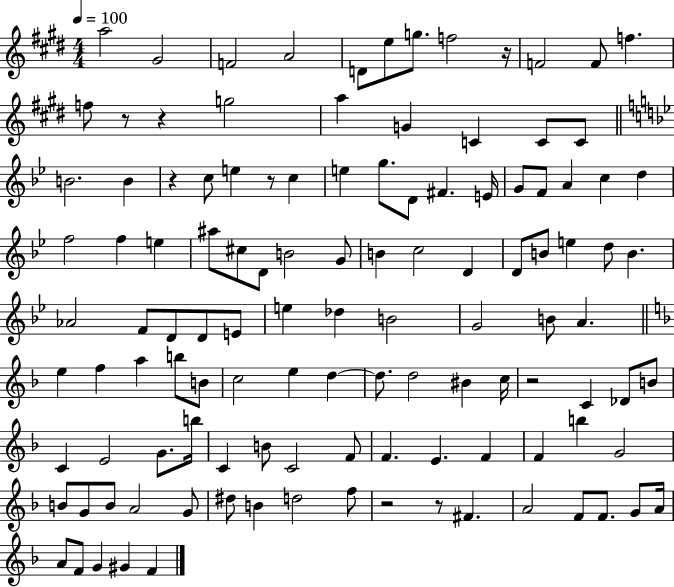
A5/h G#4/h F4/h A4/h D4/e E5/e G5/e. F5/h R/s F4/h F4/e F5/q. F5/e R/e R/q G5/h A5/q G4/q C4/q C4/e C4/e B4/h. B4/q R/q C5/e E5/q R/e C5/q E5/q G5/e. D4/e F#4/q. E4/s G4/e F4/e A4/q C5/q D5/q F5/h F5/q E5/q A#5/e C#5/e D4/e B4/h G4/e B4/q C5/h D4/q D4/e B4/e E5/q D5/e B4/q. Ab4/h F4/e D4/e D4/e E4/e E5/q Db5/q B4/h G4/h B4/e A4/q. E5/q F5/q A5/q B5/e B4/e C5/h E5/q D5/q D5/e. D5/h B#4/q C5/s R/h C4/q Db4/e B4/e C4/q E4/h G4/e. B5/s C4/q B4/e C4/h F4/e F4/q. E4/q. F4/q F4/q B5/q G4/h B4/e G4/e B4/e A4/h G4/e D#5/e B4/q D5/h F5/e R/h R/e F#4/q. A4/h F4/e F4/e. G4/e A4/s A4/e F4/e G4/q G#4/q F4/q